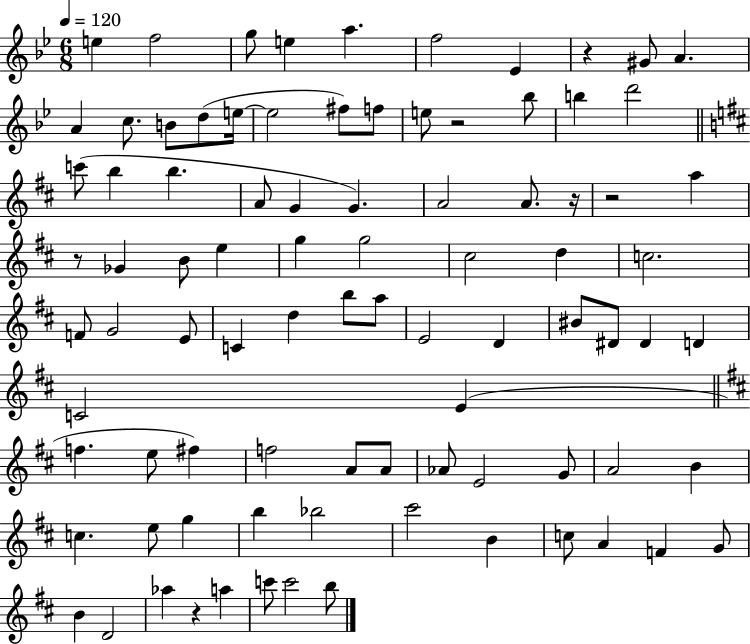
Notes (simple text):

E5/q F5/h G5/e E5/q A5/q. F5/h Eb4/q R/q G#4/e A4/q. A4/q C5/e. B4/e D5/e E5/s E5/h F#5/e F5/e E5/e R/h Bb5/e B5/q D6/h C6/e B5/q B5/q. A4/e G4/q G4/q. A4/h A4/e. R/s R/h A5/q R/e Gb4/q B4/e E5/q G5/q G5/h C#5/h D5/q C5/h. F4/e G4/h E4/e C4/q D5/q B5/e A5/e E4/h D4/q B#4/e D#4/e D#4/q D4/q C4/h E4/q F5/q. E5/e F#5/q F5/h A4/e A4/e Ab4/e E4/h G4/e A4/h B4/q C5/q. E5/e G5/q B5/q Bb5/h C#6/h B4/q C5/e A4/q F4/q G4/e B4/q D4/h Ab5/q R/q A5/q C6/e C6/h B5/e